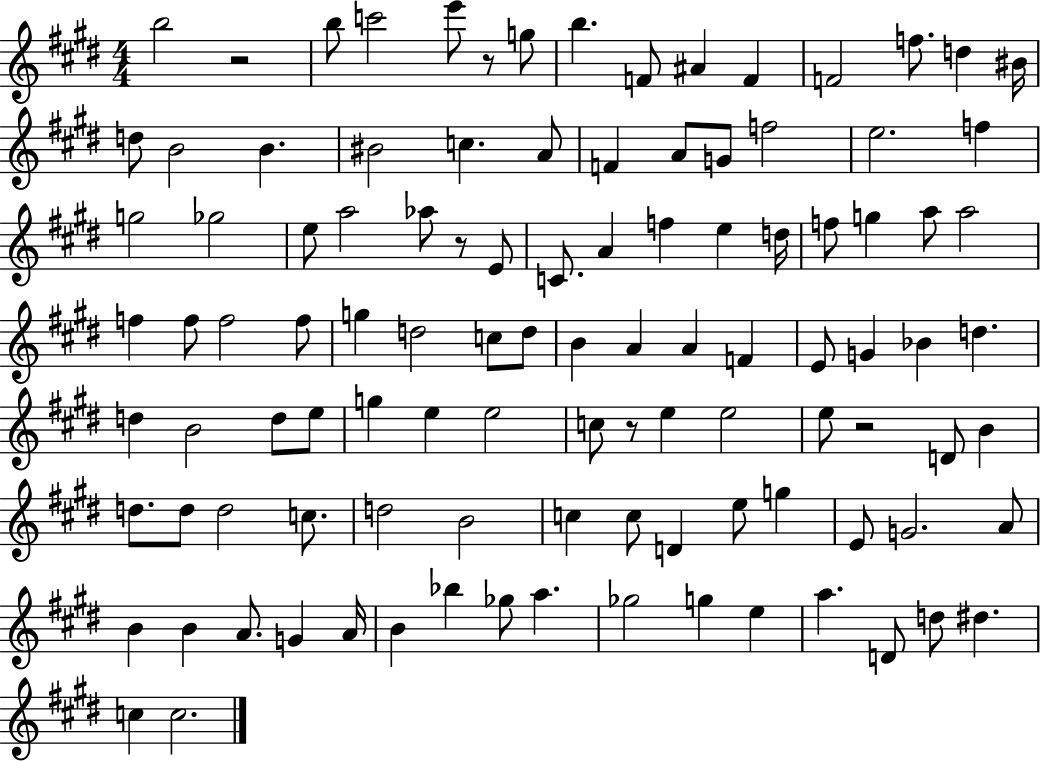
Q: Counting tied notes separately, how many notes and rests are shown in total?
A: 106